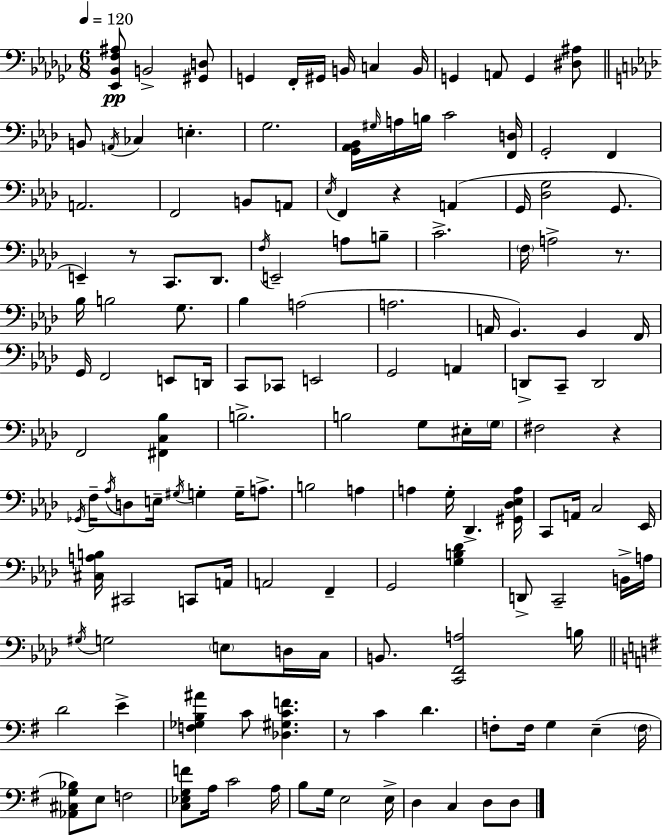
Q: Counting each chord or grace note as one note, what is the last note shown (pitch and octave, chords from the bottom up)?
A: D3